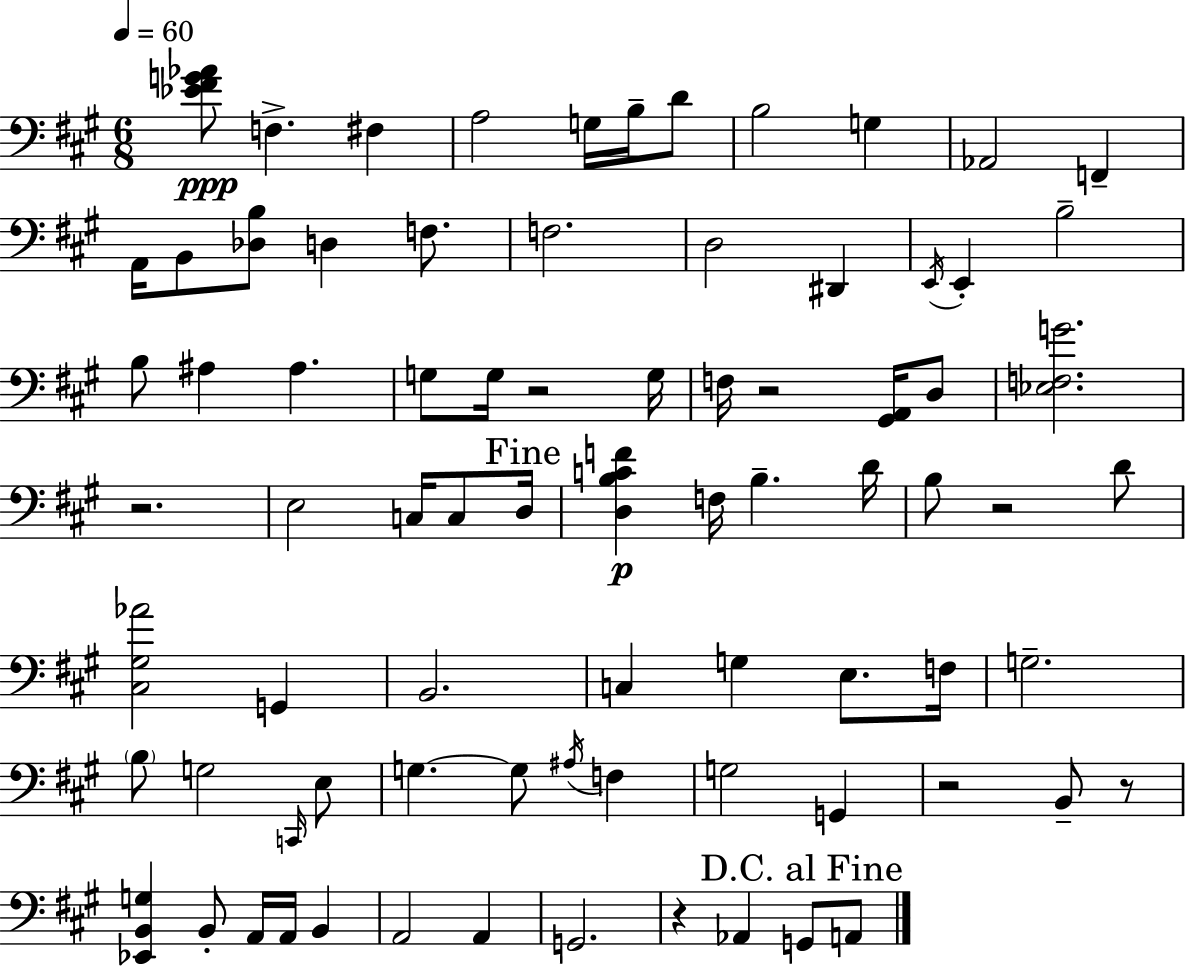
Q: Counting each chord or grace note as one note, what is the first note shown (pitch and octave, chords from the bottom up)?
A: [Eb4,F#4,G4,Ab4]